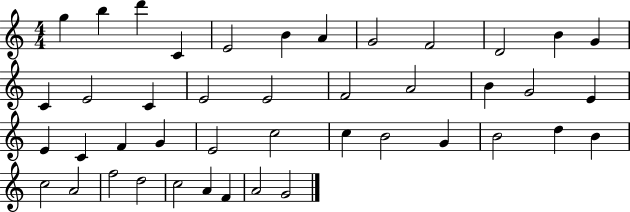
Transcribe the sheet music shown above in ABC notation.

X:1
T:
M:4/4
L:1/8
K:C
g2 b2 d'2 C2 | E4 B2 A2 | G4 F4 | D4 B2 G2 |
C2 E4 C2 | E4 E4 | F4 A4 | B2 G4 E2 |
E2 C2 F2 G2 | E4 c4 | c2 B4 G2 | B4 d2 B2 |
c4 A4 | f4 d4 | c4 A2 F2 | A4 G4 |]